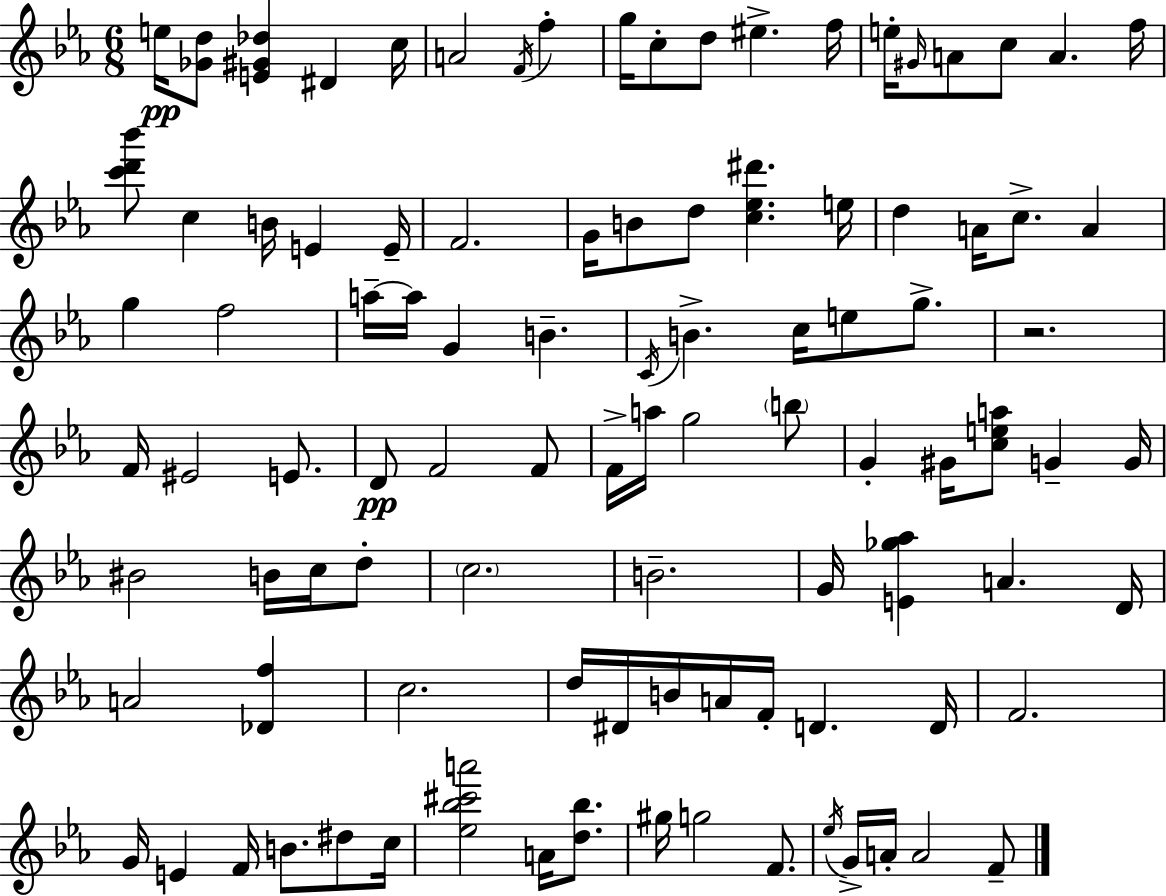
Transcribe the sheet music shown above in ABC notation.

X:1
T:
M:6/8
L:1/8
K:Cm
!pp!=e/2 [_Gd] [=E^G_d]2 ^D2 c/2 | =A4 {/F/2} .f2 | g/2 .c d !accent!^e3 f/2 | .=e/2 {^G/2} =A c =A3 f/2 |
[c'd'b'] c2 =B/2 =E2 !tenuto!=E/2 | F6 | G/2 =B d [ce^d']3 =e/2 | d2 =A/2 !accent!c3/2 =A2 |
g2 f4 | !tenuto!=a/2- =a/2 G2 !tenuto!=B3 | {/C/2} !accent!=B3 c/2 =e !accent!g3/2 | z6 |
F/2 ^E4 =E3/2 | !pp!D F4 F | !accent!F/2 =a/2 g4 =b | .G2 ^G/2 [c=e=a] !tenuto!=G2 =G/2 |
^B4 =B/2 c/2 .d | c6 | !tenuto!=B6 | G/2 [=E_ga]2 =A3 D/2 |
=A4 [_Df]2 | c6 | d/2 ^D/2 =B/2 =A/2 .F/2 =D3 =D/2 | F6 |
G/2 =E2 F/2 =B3/2 ^d c/2 | [eb^c'=a']4 =A/2 [db]3/2 | ^g/2 =g4 F3/2 | {/e/2} !accent!G/2 .=A/2 =A4 !tenuto!F |]